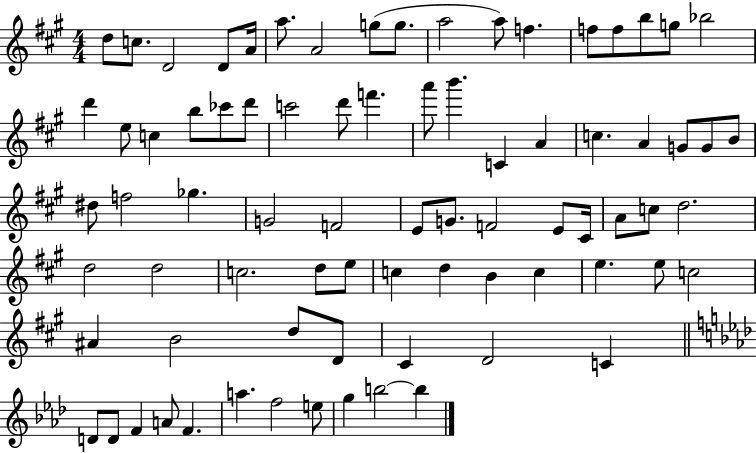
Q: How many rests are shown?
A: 0